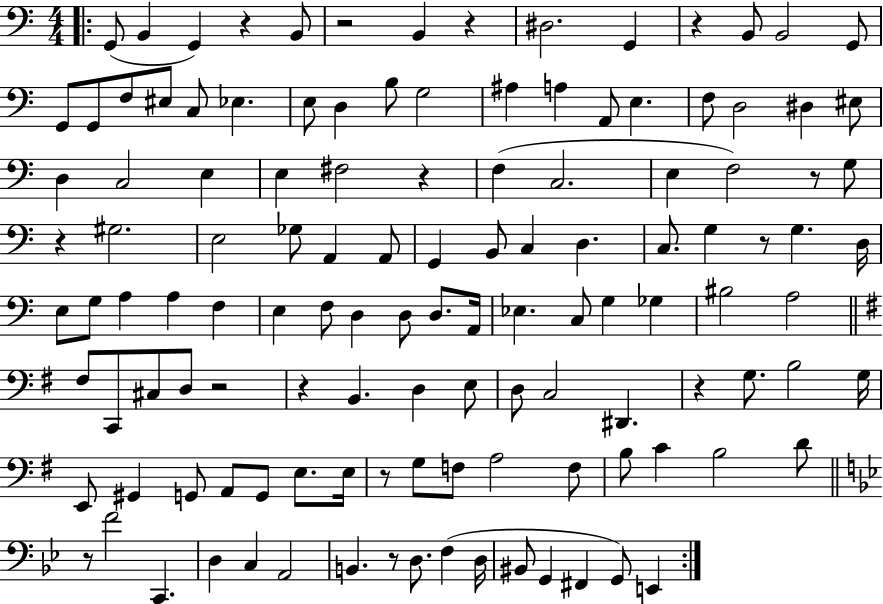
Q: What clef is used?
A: bass